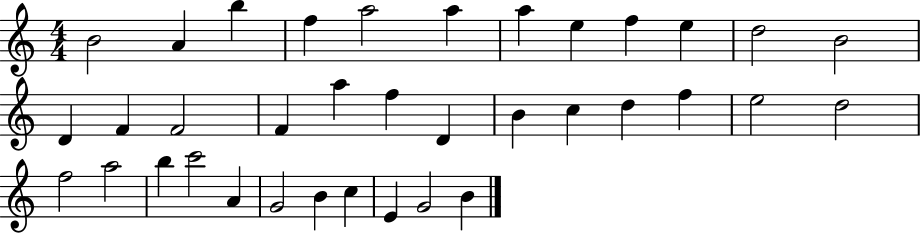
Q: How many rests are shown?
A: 0